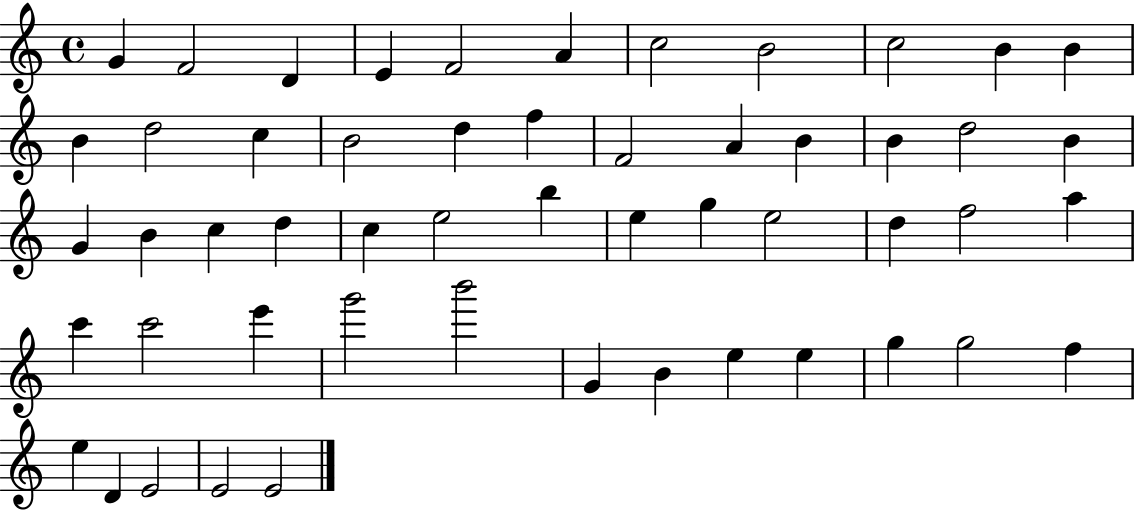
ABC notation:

X:1
T:
M:C
L:1/8
K:C
G2 F4 D2 | E2 F4 A2 | c4 B4 | c4 B2 B2 |
B2 d4 c2 | B4 d2 f2 | F4 A2 B2 | B2 d4 B2 |
G2 B2 c2 d2 | c2 e4 b2 | e2 g2 e4 | d2 f4 a2 |
c'2 c'4 e'2 | g'4 b'4 | G2 B2 e2 e2 | g2 g4 f2 |
e2 D2 E4 | E4 E4 |]